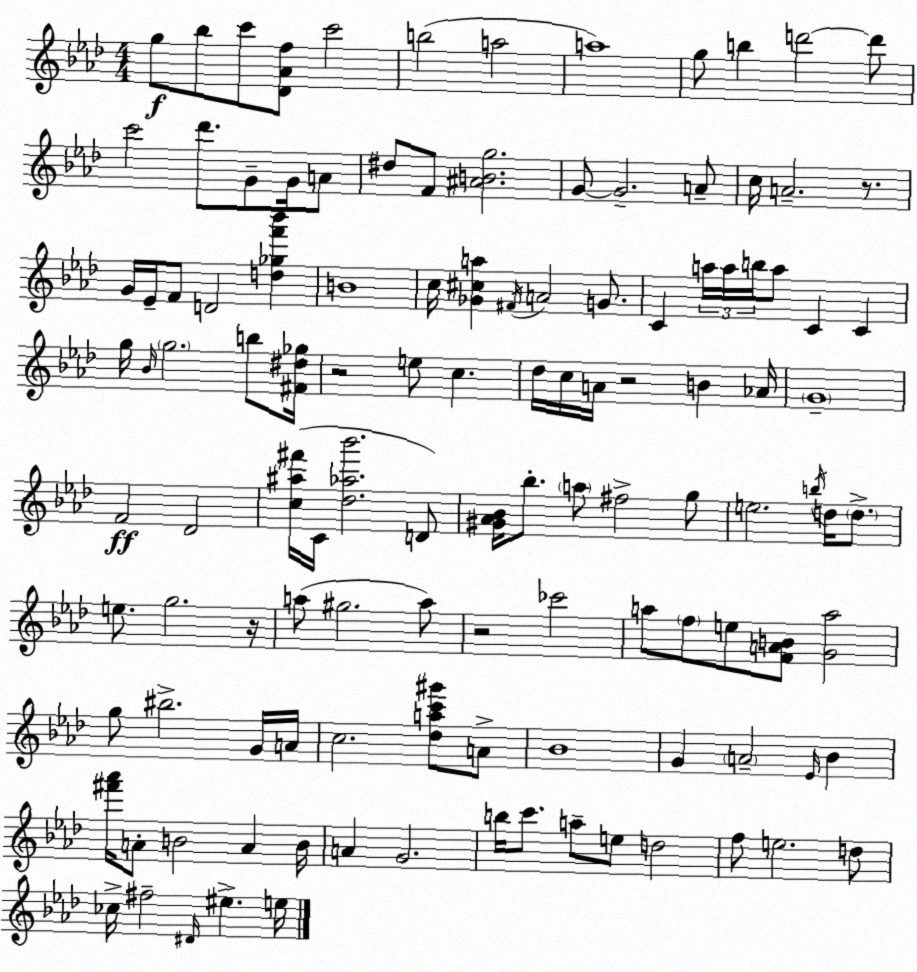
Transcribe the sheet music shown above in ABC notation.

X:1
T:
M:4/4
L:1/8
K:Ab
!f!g b c' [DAf] c'4 | (=b4 =a4 | =a8) | g =b2 =d'4- =d' |
c'4 d'3/2 !tenuto!G G/2 =A | ^d F [^A=Bg]6 | G- !tenuto!G6 !tenuto!=A | c/2 !tenuto!=A6 z3/2 |
G/2 !tenuto!E/2 F =D4 [=d_gf'b']2 | =B8 | c/2 [_G^c=a]2 {/^F/2} =A4 =G3/2 | C2 (3=a/2 =a/2 =b/2 =a C2 C2 |
g/2 {B/2} g6 =b [^F^d_g]/2 | z4 =e c3 | d/2 c/2 =A/2 z4 =B2 _A/2 | !tenuto!G8 |
!ff!F4 D4 | ([c^a^f']/2 C/2 [d_ab']6 =D) | [^GAB]/2 .b3/2 =a !accent!^f4 =g | =e6 {/=b/2} =d/2 !accent!=d3/2 |
=e3/2 g6 z/2 | (=a ^g6 =a) | z4 _c'4 | =a f =e [F=A=B] [G=a]4 |
g !accent!^b6 G/2 =A/2 | c6 [d=ac'^g'] !accent!=A | B8 | G2 !tenuto!=A4 {E/2} B2 |
[^f'a']/2 .=A =B4 =A2 =B/2 | =A2 G6 | =b/2 c'3/2 !tenuto!=a =e =d4 | f =e6 =d |
!accent!_c/2 !tenuto!^f4 {^D/2} !accent!^e3 =e/2 |]